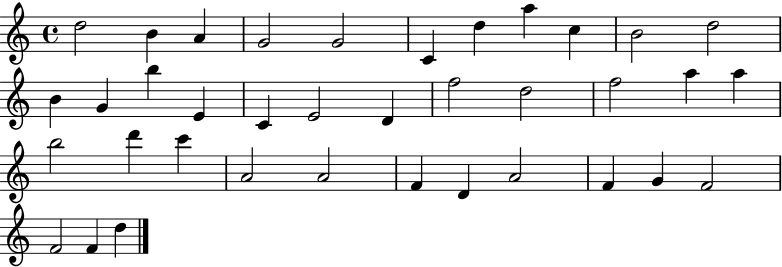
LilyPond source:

{
  \clef treble
  \time 4/4
  \defaultTimeSignature
  \key c \major
  d''2 b'4 a'4 | g'2 g'2 | c'4 d''4 a''4 c''4 | b'2 d''2 | \break b'4 g'4 b''4 e'4 | c'4 e'2 d'4 | f''2 d''2 | f''2 a''4 a''4 | \break b''2 d'''4 c'''4 | a'2 a'2 | f'4 d'4 a'2 | f'4 g'4 f'2 | \break f'2 f'4 d''4 | \bar "|."
}